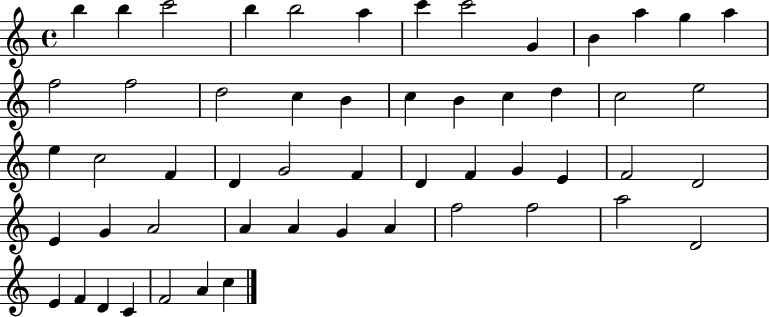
B5/q B5/q C6/h B5/q B5/h A5/q C6/q C6/h G4/q B4/q A5/q G5/q A5/q F5/h F5/h D5/h C5/q B4/q C5/q B4/q C5/q D5/q C5/h E5/h E5/q C5/h F4/q D4/q G4/h F4/q D4/q F4/q G4/q E4/q F4/h D4/h E4/q G4/q A4/h A4/q A4/q G4/q A4/q F5/h F5/h A5/h D4/h E4/q F4/q D4/q C4/q F4/h A4/q C5/q